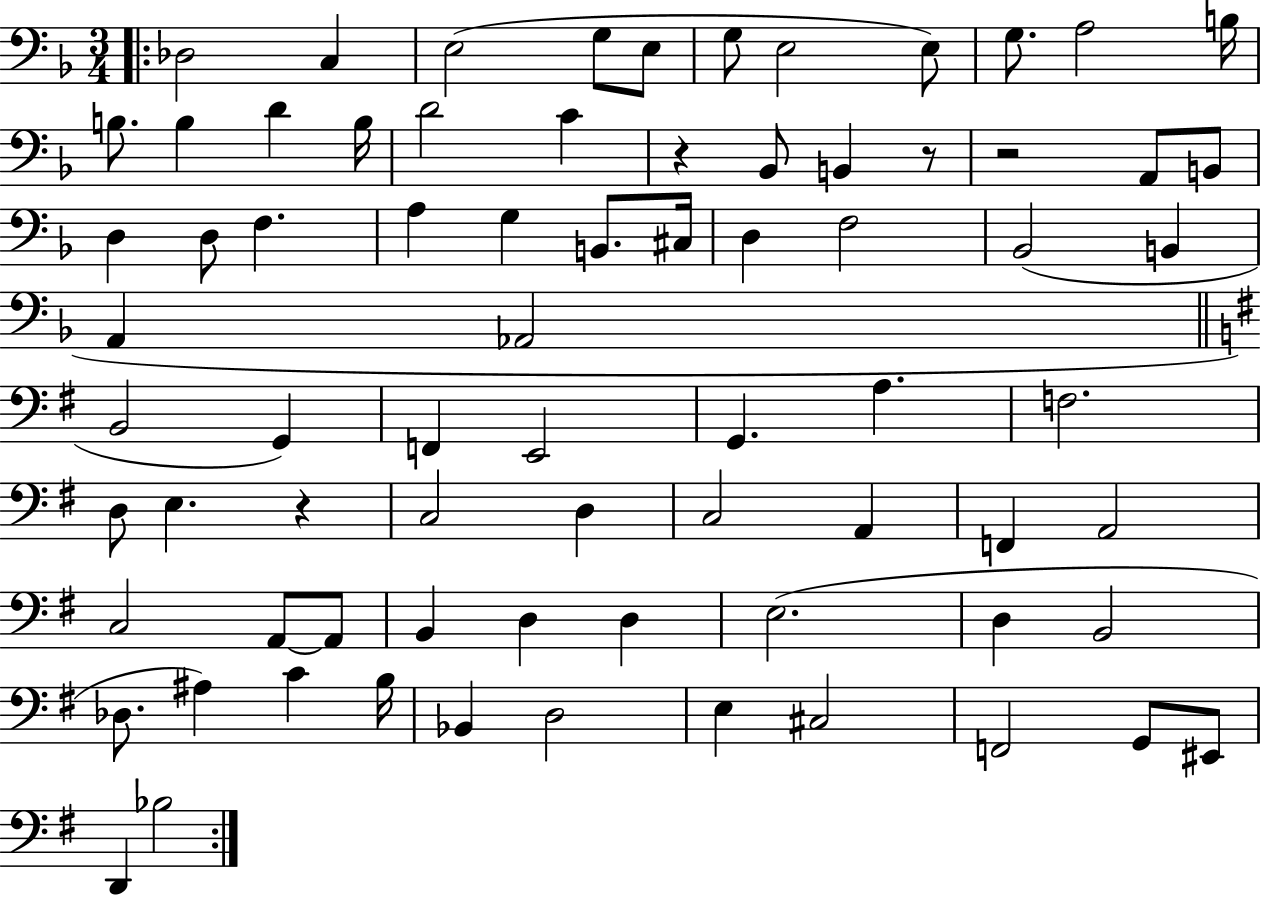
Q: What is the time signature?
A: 3/4